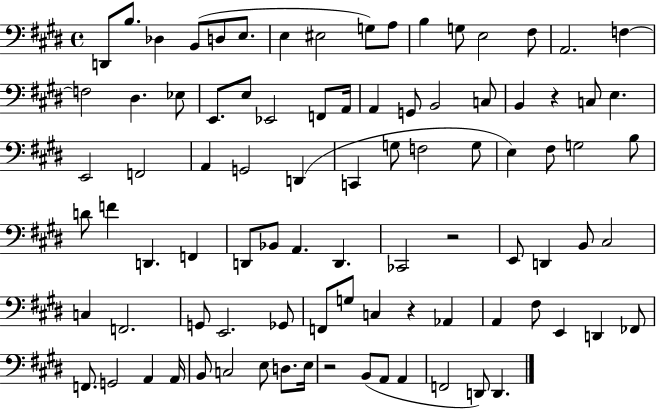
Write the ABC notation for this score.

X:1
T:
M:C
L:1/8
K:E clef=bass
=D,, B,3/2 _D,2 (B,, =D, E,3/2 | E,2 ^E,4 =G,) A, | B,2 =G, E,4 F, | A,,6 =F,2- |
=F,4 D,3 _E, | E,,3/2 E, _E,,4 =F,, A,,/2 | A,,2 =G,, B,,4 =C, | B,,2 z2 =C, E,3 |
E,,4 =F,,4 | A,,2 =G,,4 (=D,,2 | =C,,2 =G, =F,4 =G, | E,2) F, =G,4 B, |
=D =F2 =D,,3 =F,,2 | =D,, _B,, A,,3 =D,,3 | _C,,4 z4 | E,, =D,,2 B,, C,4 |
=C,2 =F,,6 | =G,, E,,6 _G,, | =F,, =G, =C,2 z2 _A,,2 | A,,2 F, E,,2 =D,,2 _F,, |
=F,,3/2 =G,,4 A,,2 A,,/2 | B,, =C,4 E, =D,3/2 E,/2 | z4 (B,, A,, A,,2 | =F,,4 =D,,) =D,,3 |]